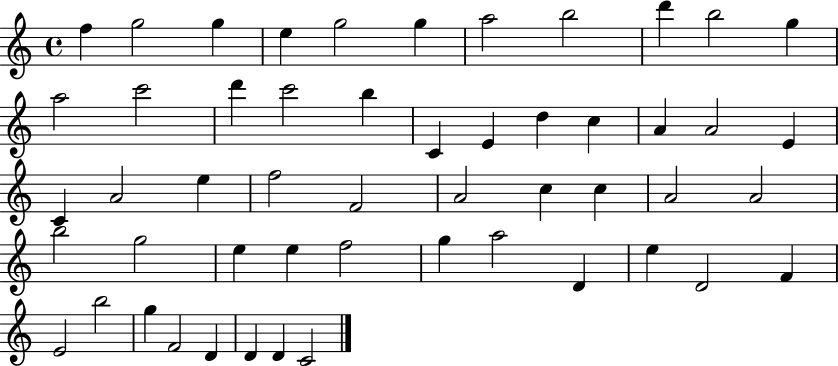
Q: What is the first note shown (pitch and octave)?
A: F5